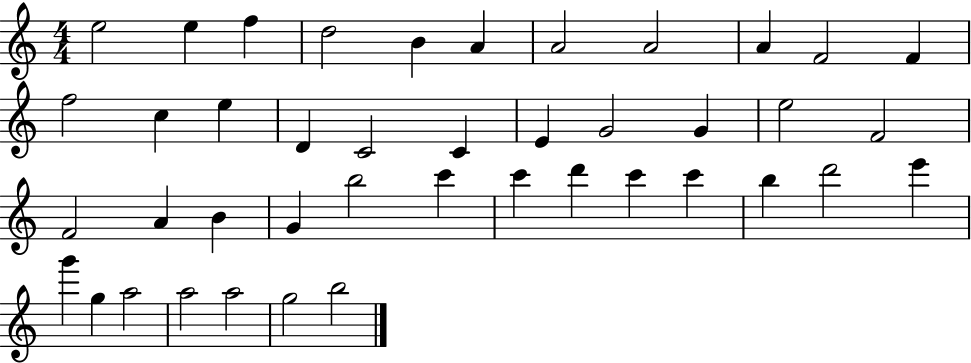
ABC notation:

X:1
T:
M:4/4
L:1/8
K:C
e4 e2 f2 | d4 B2 A2 | A4 A4 | A2 F4 F2 |
f4 c2 e2 | D2 C4 C2 | E2 G4 G2 | e4 F4 |
F4 A2 B2 | G2 b4 c'2 | c'2 d'2 c'2 c'2 | b2 d'4 e'2 |
g'2 g2 a4 | a4 a4 | g4 b4 |]